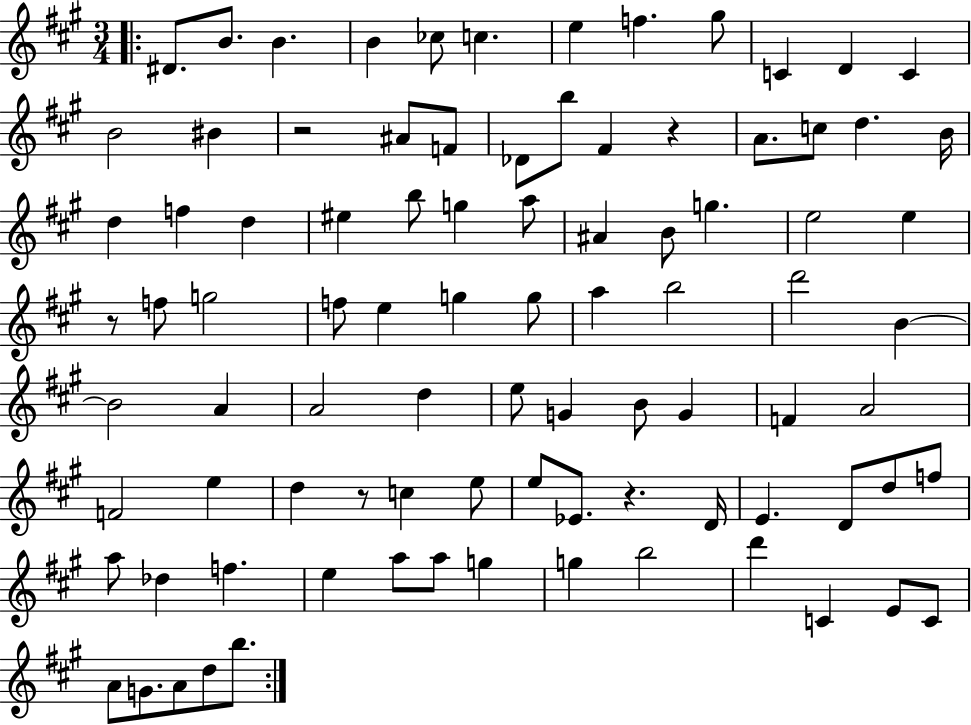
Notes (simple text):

D#4/e. B4/e. B4/q. B4/q Cb5/e C5/q. E5/q F5/q. G#5/e C4/q D4/q C4/q B4/h B#4/q R/h A#4/e F4/e Db4/e B5/e F#4/q R/q A4/e. C5/e D5/q. B4/s D5/q F5/q D5/q E#5/q B5/e G5/q A5/e A#4/q B4/e G5/q. E5/h E5/q R/e F5/e G5/h F5/e E5/q G5/q G5/e A5/q B5/h D6/h B4/q B4/h A4/q A4/h D5/q E5/e G4/q B4/e G4/q F4/q A4/h F4/h E5/q D5/q R/e C5/q E5/e E5/e Eb4/e. R/q. D4/s E4/q. D4/e D5/e F5/e A5/e Db5/q F5/q. E5/q A5/e A5/e G5/q G5/q B5/h D6/q C4/q E4/e C4/e A4/e G4/e. A4/e D5/e B5/e.